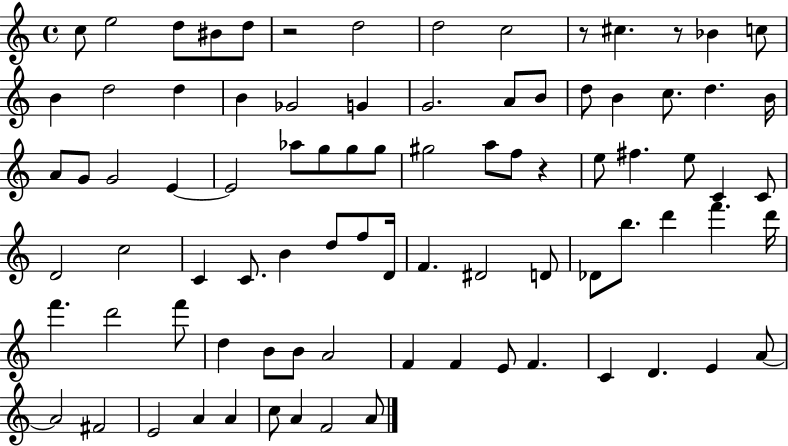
{
  \clef treble
  \time 4/4
  \defaultTimeSignature
  \key c \major
  c''8 e''2 d''8 bis'8 d''8 | r2 d''2 | d''2 c''2 | r8 cis''4. r8 bes'4 c''8 | \break b'4 d''2 d''4 | b'4 ges'2 g'4 | g'2. a'8 b'8 | d''8 b'4 c''8. d''4. b'16 | \break a'8 g'8 g'2 e'4~ | e'2 aes''8 g''8 g''8 g''8 | gis''2 a''8 f''8 r4 | e''8 fis''4. e''8 c'4 c'8 | \break d'2 c''2 | c'4 c'8. b'4 d''8 f''8 d'16 | f'4. dis'2 d'8 | des'8 b''8. d'''4 f'''4. d'''16 | \break f'''4. d'''2 f'''8 | d''4 b'8 b'8 a'2 | f'4 f'4 e'8 f'4. | c'4 d'4. e'4 a'8~ | \break a'2 fis'2 | e'2 a'4 a'4 | c''8 a'4 f'2 a'8 | \bar "|."
}